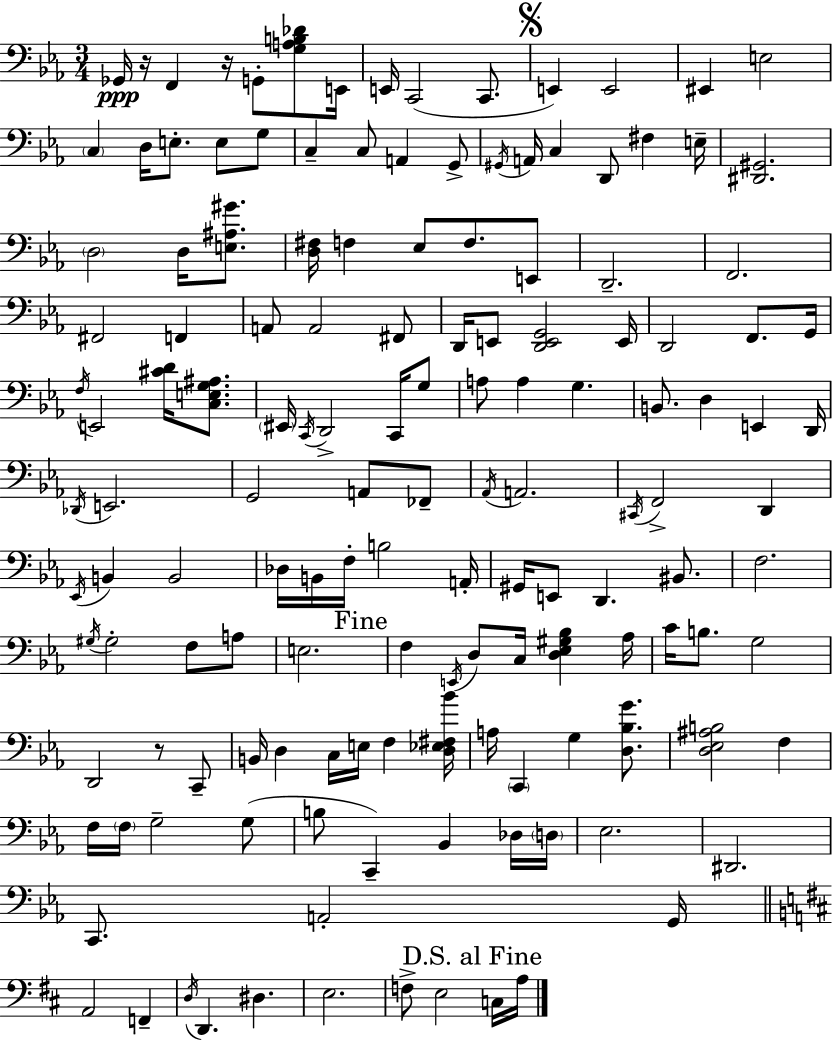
Gb2/s R/s F2/q R/s G2/e [G3,A3,B3,Db4]/e E2/s E2/s C2/h C2/e. E2/q E2/h E#2/q E3/h C3/q D3/s E3/e. E3/e G3/e C3/q C3/e A2/q G2/e {G#2/s} A2/s C3/q D2/e F#3/q E3/s [D#2,G#2]/h. D3/h D3/s [E3,A#3,G#4]/e. [D3,F#3]/s F3/q Eb3/e F3/e. E2/e D2/h. F2/h. F#2/h F2/q A2/e A2/h F#2/e D2/s E2/e [D2,E2,G2]/h E2/s D2/h F2/e. G2/s {F3/s} E2/h [C#4,D4]/s [C3,E3,G3,A#3]/e. E#2/s {C2/s} D2/h C2/s G3/e A3/e A3/q G3/q. B2/e. D3/q E2/q D2/s {Db2/s} E2/h. G2/h A2/e Fb2/e {Ab2/s} A2/h. {C#2/s} F2/h D2/q {Eb2/s} B2/q B2/h Db3/s B2/s F3/s B3/h A2/s G#2/s E2/e D2/q. B#2/e. F3/h. {G#3/s} G#3/h F3/e A3/e E3/h. F3/q {E2/s} D3/e C3/s [D3,Eb3,G#3,Bb3]/q Ab3/s C4/s B3/e. G3/h D2/h R/e C2/e B2/s D3/q C3/s E3/s F3/q [D3,Eb3,F#3,Bb4]/s A3/s C2/q G3/q [D3,Bb3,G4]/e. [D3,Eb3,A#3,B3]/h F3/q F3/s F3/s G3/h G3/e B3/e C2/q Bb2/q Db3/s D3/s Eb3/h. D#2/h. C2/e. A2/h G2/s A2/h F2/q {D3/s} D2/q. D#3/q. E3/h. F3/e E3/h C3/s A3/s